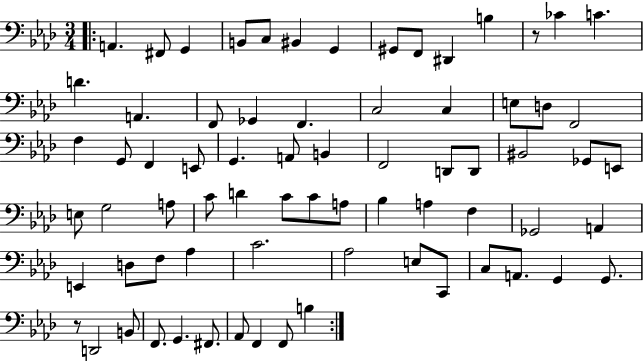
{
  \clef bass
  \numericTimeSignature
  \time 3/4
  \key aes \major
  \repeat volta 2 { \bar ".|:" a,4. fis,8 g,4 | b,8 c8 bis,4 g,4 | gis,8 f,8 dis,4 b4 | r8 ces'4 c'4. | \break d'4. a,4. | f,8 ges,4 f,4. | c2 c4 | e8 d8 f,2 | \break f4 g,8 f,4 e,8 | g,4. a,8 b,4 | f,2 d,8 d,8 | bis,2 ges,8 e,8 | \break e8 g2 a8 | c'8 d'4 c'8 c'8 a8 | bes4 a4 f4 | ges,2 a,4 | \break e,4 d8 f8 aes4 | c'2. | aes2 e8 c,8 | c8 a,8. g,4 g,8. | \break r8 d,2 b,8 | f,8. g,4. fis,8. | aes,8 f,4 f,8 b4 | }
}